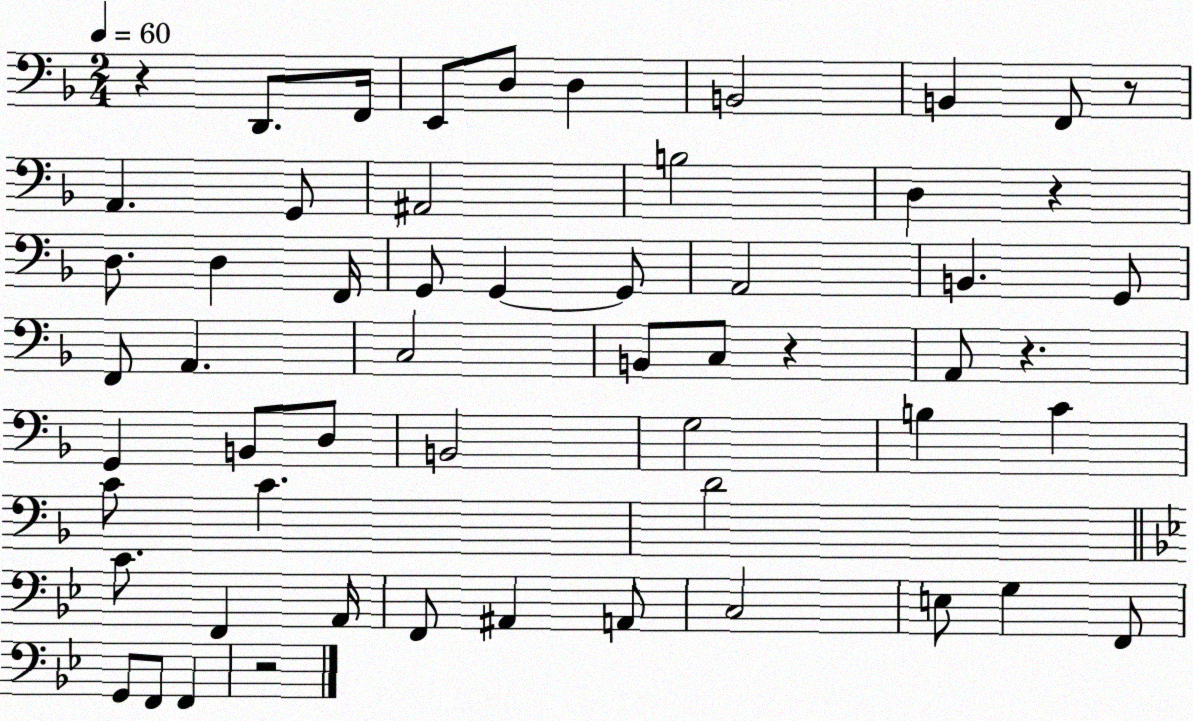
X:1
T:
M:2/4
L:1/8
Q:1/4=60
K:F clef=bass
z2 D,,3/2 F,,/2 | E,, D, D,2 | =B,,4 | =B,,2 F,, z |
A,,3 G,, | ^A,,4 | =B,4 | D,2 z2 |
D,3/2 D,2 F,,/2 | G,, G,,2- G,, | A,,4 | =B,,3 G,, |
F,, A,,3 | C,4 | =B,, C, z2 | A,, z3 |
G,,2 =B,, D, | =B,,4 | G,4 | =B,2 C2 |
C C3 | D4 ||
K:Bb clef=bass
C3/2 F,,2 A,,/2 | F,, ^A,,2 =A,, | C,4 | =E, G,2 F,, |
G,, F,, F,,2 | z4 |]